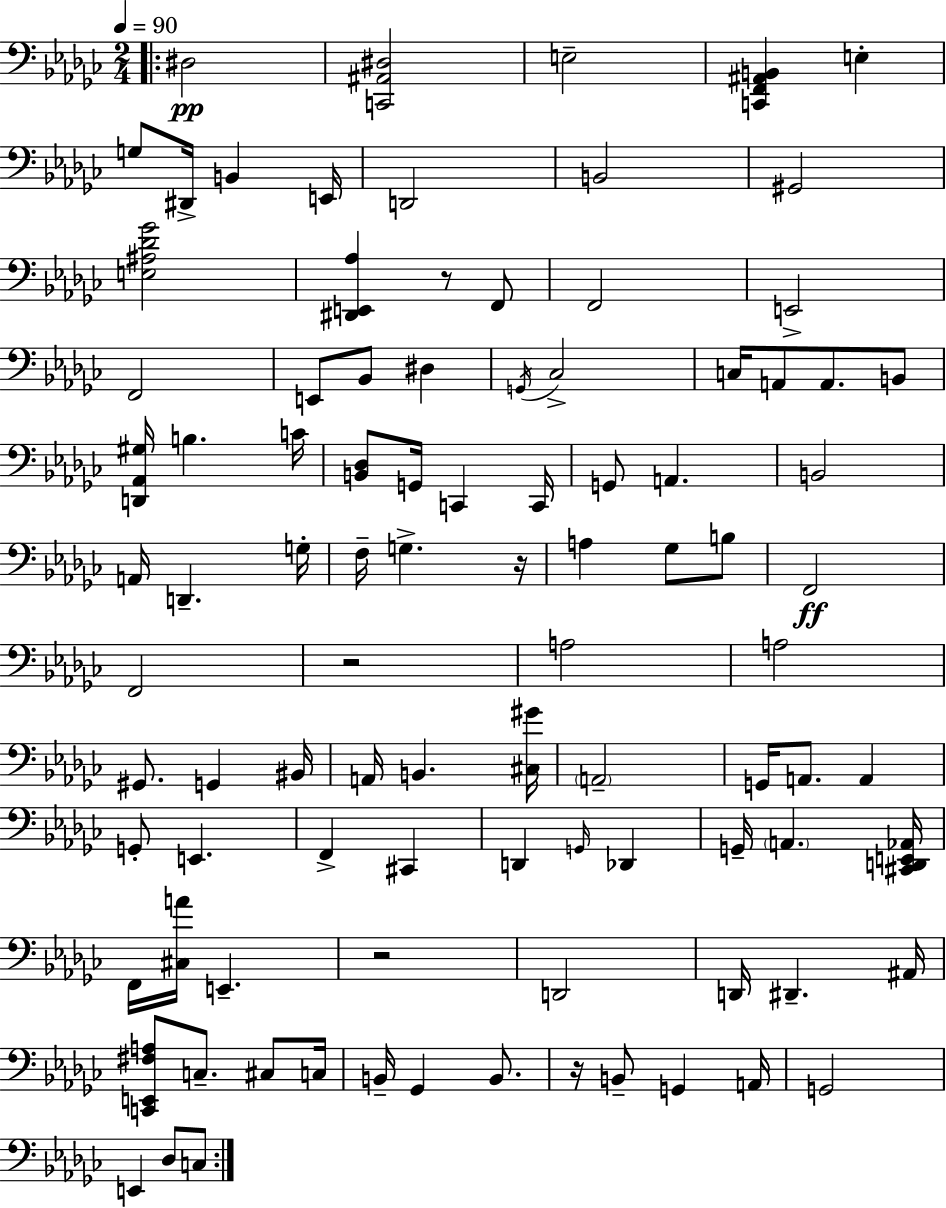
D#3/h [C2,A#2,D#3]/h E3/h [C2,F2,A#2,B2]/q E3/q G3/e D#2/s B2/q E2/s D2/h B2/h G#2/h [E3,A#3,Db4,Gb4]/h [D#2,E2,Ab3]/q R/e F2/e F2/h E2/h F2/h E2/e Bb2/e D#3/q {G2/s} Cb3/h C3/s A2/e A2/e. B2/e [D2,Ab2,G#3]/s B3/q. C4/s [B2,Db3]/e G2/s C2/q C2/s G2/e A2/q. B2/h A2/s D2/q. G3/s F3/s G3/q. R/s A3/q Gb3/e B3/e F2/h F2/h R/h A3/h A3/h G#2/e. G2/q B#2/s A2/s B2/q. [C#3,G#4]/s A2/h G2/s A2/e. A2/q G2/e E2/q. F2/q C#2/q D2/q {G2/s} Db2/q G2/s A2/q. [C#2,D2,E2,Ab2]/s F2/s [C#3,A4]/s E2/q. R/h D2/h D2/s D#2/q. A#2/s [C2,E2,F#3,A3]/e C3/e. C#3/e C3/s B2/s Gb2/q B2/e. R/s B2/e G2/q A2/s G2/h E2/q Db3/e C3/e